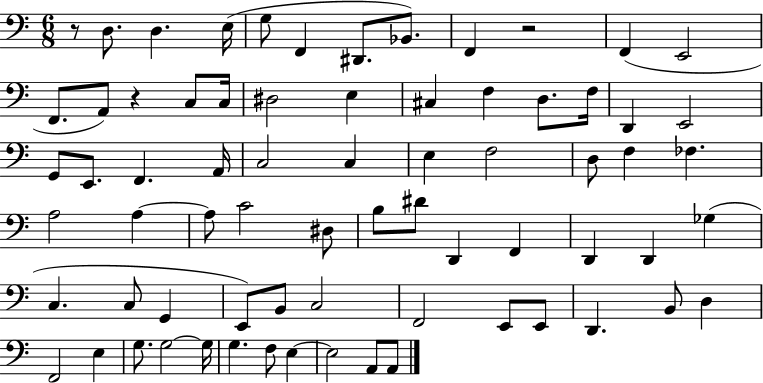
R/e D3/e. D3/q. E3/s G3/e F2/q D#2/e. Bb2/e. F2/q R/h F2/q E2/h F2/e. A2/e R/q C3/e C3/s D#3/h E3/q C#3/q F3/q D3/e. F3/s D2/q E2/h G2/e E2/e. F2/q. A2/s C3/h C3/q E3/q F3/h D3/e F3/q Fb3/q. A3/h A3/q A3/e C4/h D#3/e B3/e D#4/e D2/q F2/q D2/q D2/q Gb3/q C3/q. C3/e G2/q E2/e B2/e C3/h F2/h E2/e E2/e D2/q. B2/e D3/q F2/h E3/q G3/e. G3/h G3/s G3/q. F3/e E3/q E3/h A2/e A2/e